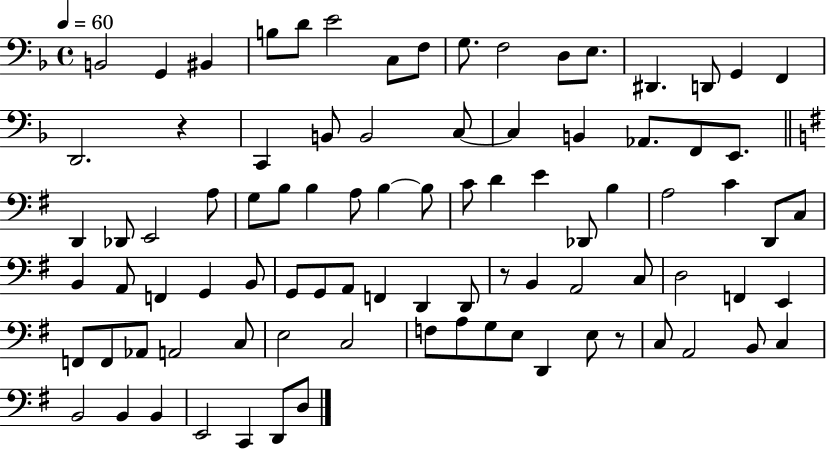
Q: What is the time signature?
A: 4/4